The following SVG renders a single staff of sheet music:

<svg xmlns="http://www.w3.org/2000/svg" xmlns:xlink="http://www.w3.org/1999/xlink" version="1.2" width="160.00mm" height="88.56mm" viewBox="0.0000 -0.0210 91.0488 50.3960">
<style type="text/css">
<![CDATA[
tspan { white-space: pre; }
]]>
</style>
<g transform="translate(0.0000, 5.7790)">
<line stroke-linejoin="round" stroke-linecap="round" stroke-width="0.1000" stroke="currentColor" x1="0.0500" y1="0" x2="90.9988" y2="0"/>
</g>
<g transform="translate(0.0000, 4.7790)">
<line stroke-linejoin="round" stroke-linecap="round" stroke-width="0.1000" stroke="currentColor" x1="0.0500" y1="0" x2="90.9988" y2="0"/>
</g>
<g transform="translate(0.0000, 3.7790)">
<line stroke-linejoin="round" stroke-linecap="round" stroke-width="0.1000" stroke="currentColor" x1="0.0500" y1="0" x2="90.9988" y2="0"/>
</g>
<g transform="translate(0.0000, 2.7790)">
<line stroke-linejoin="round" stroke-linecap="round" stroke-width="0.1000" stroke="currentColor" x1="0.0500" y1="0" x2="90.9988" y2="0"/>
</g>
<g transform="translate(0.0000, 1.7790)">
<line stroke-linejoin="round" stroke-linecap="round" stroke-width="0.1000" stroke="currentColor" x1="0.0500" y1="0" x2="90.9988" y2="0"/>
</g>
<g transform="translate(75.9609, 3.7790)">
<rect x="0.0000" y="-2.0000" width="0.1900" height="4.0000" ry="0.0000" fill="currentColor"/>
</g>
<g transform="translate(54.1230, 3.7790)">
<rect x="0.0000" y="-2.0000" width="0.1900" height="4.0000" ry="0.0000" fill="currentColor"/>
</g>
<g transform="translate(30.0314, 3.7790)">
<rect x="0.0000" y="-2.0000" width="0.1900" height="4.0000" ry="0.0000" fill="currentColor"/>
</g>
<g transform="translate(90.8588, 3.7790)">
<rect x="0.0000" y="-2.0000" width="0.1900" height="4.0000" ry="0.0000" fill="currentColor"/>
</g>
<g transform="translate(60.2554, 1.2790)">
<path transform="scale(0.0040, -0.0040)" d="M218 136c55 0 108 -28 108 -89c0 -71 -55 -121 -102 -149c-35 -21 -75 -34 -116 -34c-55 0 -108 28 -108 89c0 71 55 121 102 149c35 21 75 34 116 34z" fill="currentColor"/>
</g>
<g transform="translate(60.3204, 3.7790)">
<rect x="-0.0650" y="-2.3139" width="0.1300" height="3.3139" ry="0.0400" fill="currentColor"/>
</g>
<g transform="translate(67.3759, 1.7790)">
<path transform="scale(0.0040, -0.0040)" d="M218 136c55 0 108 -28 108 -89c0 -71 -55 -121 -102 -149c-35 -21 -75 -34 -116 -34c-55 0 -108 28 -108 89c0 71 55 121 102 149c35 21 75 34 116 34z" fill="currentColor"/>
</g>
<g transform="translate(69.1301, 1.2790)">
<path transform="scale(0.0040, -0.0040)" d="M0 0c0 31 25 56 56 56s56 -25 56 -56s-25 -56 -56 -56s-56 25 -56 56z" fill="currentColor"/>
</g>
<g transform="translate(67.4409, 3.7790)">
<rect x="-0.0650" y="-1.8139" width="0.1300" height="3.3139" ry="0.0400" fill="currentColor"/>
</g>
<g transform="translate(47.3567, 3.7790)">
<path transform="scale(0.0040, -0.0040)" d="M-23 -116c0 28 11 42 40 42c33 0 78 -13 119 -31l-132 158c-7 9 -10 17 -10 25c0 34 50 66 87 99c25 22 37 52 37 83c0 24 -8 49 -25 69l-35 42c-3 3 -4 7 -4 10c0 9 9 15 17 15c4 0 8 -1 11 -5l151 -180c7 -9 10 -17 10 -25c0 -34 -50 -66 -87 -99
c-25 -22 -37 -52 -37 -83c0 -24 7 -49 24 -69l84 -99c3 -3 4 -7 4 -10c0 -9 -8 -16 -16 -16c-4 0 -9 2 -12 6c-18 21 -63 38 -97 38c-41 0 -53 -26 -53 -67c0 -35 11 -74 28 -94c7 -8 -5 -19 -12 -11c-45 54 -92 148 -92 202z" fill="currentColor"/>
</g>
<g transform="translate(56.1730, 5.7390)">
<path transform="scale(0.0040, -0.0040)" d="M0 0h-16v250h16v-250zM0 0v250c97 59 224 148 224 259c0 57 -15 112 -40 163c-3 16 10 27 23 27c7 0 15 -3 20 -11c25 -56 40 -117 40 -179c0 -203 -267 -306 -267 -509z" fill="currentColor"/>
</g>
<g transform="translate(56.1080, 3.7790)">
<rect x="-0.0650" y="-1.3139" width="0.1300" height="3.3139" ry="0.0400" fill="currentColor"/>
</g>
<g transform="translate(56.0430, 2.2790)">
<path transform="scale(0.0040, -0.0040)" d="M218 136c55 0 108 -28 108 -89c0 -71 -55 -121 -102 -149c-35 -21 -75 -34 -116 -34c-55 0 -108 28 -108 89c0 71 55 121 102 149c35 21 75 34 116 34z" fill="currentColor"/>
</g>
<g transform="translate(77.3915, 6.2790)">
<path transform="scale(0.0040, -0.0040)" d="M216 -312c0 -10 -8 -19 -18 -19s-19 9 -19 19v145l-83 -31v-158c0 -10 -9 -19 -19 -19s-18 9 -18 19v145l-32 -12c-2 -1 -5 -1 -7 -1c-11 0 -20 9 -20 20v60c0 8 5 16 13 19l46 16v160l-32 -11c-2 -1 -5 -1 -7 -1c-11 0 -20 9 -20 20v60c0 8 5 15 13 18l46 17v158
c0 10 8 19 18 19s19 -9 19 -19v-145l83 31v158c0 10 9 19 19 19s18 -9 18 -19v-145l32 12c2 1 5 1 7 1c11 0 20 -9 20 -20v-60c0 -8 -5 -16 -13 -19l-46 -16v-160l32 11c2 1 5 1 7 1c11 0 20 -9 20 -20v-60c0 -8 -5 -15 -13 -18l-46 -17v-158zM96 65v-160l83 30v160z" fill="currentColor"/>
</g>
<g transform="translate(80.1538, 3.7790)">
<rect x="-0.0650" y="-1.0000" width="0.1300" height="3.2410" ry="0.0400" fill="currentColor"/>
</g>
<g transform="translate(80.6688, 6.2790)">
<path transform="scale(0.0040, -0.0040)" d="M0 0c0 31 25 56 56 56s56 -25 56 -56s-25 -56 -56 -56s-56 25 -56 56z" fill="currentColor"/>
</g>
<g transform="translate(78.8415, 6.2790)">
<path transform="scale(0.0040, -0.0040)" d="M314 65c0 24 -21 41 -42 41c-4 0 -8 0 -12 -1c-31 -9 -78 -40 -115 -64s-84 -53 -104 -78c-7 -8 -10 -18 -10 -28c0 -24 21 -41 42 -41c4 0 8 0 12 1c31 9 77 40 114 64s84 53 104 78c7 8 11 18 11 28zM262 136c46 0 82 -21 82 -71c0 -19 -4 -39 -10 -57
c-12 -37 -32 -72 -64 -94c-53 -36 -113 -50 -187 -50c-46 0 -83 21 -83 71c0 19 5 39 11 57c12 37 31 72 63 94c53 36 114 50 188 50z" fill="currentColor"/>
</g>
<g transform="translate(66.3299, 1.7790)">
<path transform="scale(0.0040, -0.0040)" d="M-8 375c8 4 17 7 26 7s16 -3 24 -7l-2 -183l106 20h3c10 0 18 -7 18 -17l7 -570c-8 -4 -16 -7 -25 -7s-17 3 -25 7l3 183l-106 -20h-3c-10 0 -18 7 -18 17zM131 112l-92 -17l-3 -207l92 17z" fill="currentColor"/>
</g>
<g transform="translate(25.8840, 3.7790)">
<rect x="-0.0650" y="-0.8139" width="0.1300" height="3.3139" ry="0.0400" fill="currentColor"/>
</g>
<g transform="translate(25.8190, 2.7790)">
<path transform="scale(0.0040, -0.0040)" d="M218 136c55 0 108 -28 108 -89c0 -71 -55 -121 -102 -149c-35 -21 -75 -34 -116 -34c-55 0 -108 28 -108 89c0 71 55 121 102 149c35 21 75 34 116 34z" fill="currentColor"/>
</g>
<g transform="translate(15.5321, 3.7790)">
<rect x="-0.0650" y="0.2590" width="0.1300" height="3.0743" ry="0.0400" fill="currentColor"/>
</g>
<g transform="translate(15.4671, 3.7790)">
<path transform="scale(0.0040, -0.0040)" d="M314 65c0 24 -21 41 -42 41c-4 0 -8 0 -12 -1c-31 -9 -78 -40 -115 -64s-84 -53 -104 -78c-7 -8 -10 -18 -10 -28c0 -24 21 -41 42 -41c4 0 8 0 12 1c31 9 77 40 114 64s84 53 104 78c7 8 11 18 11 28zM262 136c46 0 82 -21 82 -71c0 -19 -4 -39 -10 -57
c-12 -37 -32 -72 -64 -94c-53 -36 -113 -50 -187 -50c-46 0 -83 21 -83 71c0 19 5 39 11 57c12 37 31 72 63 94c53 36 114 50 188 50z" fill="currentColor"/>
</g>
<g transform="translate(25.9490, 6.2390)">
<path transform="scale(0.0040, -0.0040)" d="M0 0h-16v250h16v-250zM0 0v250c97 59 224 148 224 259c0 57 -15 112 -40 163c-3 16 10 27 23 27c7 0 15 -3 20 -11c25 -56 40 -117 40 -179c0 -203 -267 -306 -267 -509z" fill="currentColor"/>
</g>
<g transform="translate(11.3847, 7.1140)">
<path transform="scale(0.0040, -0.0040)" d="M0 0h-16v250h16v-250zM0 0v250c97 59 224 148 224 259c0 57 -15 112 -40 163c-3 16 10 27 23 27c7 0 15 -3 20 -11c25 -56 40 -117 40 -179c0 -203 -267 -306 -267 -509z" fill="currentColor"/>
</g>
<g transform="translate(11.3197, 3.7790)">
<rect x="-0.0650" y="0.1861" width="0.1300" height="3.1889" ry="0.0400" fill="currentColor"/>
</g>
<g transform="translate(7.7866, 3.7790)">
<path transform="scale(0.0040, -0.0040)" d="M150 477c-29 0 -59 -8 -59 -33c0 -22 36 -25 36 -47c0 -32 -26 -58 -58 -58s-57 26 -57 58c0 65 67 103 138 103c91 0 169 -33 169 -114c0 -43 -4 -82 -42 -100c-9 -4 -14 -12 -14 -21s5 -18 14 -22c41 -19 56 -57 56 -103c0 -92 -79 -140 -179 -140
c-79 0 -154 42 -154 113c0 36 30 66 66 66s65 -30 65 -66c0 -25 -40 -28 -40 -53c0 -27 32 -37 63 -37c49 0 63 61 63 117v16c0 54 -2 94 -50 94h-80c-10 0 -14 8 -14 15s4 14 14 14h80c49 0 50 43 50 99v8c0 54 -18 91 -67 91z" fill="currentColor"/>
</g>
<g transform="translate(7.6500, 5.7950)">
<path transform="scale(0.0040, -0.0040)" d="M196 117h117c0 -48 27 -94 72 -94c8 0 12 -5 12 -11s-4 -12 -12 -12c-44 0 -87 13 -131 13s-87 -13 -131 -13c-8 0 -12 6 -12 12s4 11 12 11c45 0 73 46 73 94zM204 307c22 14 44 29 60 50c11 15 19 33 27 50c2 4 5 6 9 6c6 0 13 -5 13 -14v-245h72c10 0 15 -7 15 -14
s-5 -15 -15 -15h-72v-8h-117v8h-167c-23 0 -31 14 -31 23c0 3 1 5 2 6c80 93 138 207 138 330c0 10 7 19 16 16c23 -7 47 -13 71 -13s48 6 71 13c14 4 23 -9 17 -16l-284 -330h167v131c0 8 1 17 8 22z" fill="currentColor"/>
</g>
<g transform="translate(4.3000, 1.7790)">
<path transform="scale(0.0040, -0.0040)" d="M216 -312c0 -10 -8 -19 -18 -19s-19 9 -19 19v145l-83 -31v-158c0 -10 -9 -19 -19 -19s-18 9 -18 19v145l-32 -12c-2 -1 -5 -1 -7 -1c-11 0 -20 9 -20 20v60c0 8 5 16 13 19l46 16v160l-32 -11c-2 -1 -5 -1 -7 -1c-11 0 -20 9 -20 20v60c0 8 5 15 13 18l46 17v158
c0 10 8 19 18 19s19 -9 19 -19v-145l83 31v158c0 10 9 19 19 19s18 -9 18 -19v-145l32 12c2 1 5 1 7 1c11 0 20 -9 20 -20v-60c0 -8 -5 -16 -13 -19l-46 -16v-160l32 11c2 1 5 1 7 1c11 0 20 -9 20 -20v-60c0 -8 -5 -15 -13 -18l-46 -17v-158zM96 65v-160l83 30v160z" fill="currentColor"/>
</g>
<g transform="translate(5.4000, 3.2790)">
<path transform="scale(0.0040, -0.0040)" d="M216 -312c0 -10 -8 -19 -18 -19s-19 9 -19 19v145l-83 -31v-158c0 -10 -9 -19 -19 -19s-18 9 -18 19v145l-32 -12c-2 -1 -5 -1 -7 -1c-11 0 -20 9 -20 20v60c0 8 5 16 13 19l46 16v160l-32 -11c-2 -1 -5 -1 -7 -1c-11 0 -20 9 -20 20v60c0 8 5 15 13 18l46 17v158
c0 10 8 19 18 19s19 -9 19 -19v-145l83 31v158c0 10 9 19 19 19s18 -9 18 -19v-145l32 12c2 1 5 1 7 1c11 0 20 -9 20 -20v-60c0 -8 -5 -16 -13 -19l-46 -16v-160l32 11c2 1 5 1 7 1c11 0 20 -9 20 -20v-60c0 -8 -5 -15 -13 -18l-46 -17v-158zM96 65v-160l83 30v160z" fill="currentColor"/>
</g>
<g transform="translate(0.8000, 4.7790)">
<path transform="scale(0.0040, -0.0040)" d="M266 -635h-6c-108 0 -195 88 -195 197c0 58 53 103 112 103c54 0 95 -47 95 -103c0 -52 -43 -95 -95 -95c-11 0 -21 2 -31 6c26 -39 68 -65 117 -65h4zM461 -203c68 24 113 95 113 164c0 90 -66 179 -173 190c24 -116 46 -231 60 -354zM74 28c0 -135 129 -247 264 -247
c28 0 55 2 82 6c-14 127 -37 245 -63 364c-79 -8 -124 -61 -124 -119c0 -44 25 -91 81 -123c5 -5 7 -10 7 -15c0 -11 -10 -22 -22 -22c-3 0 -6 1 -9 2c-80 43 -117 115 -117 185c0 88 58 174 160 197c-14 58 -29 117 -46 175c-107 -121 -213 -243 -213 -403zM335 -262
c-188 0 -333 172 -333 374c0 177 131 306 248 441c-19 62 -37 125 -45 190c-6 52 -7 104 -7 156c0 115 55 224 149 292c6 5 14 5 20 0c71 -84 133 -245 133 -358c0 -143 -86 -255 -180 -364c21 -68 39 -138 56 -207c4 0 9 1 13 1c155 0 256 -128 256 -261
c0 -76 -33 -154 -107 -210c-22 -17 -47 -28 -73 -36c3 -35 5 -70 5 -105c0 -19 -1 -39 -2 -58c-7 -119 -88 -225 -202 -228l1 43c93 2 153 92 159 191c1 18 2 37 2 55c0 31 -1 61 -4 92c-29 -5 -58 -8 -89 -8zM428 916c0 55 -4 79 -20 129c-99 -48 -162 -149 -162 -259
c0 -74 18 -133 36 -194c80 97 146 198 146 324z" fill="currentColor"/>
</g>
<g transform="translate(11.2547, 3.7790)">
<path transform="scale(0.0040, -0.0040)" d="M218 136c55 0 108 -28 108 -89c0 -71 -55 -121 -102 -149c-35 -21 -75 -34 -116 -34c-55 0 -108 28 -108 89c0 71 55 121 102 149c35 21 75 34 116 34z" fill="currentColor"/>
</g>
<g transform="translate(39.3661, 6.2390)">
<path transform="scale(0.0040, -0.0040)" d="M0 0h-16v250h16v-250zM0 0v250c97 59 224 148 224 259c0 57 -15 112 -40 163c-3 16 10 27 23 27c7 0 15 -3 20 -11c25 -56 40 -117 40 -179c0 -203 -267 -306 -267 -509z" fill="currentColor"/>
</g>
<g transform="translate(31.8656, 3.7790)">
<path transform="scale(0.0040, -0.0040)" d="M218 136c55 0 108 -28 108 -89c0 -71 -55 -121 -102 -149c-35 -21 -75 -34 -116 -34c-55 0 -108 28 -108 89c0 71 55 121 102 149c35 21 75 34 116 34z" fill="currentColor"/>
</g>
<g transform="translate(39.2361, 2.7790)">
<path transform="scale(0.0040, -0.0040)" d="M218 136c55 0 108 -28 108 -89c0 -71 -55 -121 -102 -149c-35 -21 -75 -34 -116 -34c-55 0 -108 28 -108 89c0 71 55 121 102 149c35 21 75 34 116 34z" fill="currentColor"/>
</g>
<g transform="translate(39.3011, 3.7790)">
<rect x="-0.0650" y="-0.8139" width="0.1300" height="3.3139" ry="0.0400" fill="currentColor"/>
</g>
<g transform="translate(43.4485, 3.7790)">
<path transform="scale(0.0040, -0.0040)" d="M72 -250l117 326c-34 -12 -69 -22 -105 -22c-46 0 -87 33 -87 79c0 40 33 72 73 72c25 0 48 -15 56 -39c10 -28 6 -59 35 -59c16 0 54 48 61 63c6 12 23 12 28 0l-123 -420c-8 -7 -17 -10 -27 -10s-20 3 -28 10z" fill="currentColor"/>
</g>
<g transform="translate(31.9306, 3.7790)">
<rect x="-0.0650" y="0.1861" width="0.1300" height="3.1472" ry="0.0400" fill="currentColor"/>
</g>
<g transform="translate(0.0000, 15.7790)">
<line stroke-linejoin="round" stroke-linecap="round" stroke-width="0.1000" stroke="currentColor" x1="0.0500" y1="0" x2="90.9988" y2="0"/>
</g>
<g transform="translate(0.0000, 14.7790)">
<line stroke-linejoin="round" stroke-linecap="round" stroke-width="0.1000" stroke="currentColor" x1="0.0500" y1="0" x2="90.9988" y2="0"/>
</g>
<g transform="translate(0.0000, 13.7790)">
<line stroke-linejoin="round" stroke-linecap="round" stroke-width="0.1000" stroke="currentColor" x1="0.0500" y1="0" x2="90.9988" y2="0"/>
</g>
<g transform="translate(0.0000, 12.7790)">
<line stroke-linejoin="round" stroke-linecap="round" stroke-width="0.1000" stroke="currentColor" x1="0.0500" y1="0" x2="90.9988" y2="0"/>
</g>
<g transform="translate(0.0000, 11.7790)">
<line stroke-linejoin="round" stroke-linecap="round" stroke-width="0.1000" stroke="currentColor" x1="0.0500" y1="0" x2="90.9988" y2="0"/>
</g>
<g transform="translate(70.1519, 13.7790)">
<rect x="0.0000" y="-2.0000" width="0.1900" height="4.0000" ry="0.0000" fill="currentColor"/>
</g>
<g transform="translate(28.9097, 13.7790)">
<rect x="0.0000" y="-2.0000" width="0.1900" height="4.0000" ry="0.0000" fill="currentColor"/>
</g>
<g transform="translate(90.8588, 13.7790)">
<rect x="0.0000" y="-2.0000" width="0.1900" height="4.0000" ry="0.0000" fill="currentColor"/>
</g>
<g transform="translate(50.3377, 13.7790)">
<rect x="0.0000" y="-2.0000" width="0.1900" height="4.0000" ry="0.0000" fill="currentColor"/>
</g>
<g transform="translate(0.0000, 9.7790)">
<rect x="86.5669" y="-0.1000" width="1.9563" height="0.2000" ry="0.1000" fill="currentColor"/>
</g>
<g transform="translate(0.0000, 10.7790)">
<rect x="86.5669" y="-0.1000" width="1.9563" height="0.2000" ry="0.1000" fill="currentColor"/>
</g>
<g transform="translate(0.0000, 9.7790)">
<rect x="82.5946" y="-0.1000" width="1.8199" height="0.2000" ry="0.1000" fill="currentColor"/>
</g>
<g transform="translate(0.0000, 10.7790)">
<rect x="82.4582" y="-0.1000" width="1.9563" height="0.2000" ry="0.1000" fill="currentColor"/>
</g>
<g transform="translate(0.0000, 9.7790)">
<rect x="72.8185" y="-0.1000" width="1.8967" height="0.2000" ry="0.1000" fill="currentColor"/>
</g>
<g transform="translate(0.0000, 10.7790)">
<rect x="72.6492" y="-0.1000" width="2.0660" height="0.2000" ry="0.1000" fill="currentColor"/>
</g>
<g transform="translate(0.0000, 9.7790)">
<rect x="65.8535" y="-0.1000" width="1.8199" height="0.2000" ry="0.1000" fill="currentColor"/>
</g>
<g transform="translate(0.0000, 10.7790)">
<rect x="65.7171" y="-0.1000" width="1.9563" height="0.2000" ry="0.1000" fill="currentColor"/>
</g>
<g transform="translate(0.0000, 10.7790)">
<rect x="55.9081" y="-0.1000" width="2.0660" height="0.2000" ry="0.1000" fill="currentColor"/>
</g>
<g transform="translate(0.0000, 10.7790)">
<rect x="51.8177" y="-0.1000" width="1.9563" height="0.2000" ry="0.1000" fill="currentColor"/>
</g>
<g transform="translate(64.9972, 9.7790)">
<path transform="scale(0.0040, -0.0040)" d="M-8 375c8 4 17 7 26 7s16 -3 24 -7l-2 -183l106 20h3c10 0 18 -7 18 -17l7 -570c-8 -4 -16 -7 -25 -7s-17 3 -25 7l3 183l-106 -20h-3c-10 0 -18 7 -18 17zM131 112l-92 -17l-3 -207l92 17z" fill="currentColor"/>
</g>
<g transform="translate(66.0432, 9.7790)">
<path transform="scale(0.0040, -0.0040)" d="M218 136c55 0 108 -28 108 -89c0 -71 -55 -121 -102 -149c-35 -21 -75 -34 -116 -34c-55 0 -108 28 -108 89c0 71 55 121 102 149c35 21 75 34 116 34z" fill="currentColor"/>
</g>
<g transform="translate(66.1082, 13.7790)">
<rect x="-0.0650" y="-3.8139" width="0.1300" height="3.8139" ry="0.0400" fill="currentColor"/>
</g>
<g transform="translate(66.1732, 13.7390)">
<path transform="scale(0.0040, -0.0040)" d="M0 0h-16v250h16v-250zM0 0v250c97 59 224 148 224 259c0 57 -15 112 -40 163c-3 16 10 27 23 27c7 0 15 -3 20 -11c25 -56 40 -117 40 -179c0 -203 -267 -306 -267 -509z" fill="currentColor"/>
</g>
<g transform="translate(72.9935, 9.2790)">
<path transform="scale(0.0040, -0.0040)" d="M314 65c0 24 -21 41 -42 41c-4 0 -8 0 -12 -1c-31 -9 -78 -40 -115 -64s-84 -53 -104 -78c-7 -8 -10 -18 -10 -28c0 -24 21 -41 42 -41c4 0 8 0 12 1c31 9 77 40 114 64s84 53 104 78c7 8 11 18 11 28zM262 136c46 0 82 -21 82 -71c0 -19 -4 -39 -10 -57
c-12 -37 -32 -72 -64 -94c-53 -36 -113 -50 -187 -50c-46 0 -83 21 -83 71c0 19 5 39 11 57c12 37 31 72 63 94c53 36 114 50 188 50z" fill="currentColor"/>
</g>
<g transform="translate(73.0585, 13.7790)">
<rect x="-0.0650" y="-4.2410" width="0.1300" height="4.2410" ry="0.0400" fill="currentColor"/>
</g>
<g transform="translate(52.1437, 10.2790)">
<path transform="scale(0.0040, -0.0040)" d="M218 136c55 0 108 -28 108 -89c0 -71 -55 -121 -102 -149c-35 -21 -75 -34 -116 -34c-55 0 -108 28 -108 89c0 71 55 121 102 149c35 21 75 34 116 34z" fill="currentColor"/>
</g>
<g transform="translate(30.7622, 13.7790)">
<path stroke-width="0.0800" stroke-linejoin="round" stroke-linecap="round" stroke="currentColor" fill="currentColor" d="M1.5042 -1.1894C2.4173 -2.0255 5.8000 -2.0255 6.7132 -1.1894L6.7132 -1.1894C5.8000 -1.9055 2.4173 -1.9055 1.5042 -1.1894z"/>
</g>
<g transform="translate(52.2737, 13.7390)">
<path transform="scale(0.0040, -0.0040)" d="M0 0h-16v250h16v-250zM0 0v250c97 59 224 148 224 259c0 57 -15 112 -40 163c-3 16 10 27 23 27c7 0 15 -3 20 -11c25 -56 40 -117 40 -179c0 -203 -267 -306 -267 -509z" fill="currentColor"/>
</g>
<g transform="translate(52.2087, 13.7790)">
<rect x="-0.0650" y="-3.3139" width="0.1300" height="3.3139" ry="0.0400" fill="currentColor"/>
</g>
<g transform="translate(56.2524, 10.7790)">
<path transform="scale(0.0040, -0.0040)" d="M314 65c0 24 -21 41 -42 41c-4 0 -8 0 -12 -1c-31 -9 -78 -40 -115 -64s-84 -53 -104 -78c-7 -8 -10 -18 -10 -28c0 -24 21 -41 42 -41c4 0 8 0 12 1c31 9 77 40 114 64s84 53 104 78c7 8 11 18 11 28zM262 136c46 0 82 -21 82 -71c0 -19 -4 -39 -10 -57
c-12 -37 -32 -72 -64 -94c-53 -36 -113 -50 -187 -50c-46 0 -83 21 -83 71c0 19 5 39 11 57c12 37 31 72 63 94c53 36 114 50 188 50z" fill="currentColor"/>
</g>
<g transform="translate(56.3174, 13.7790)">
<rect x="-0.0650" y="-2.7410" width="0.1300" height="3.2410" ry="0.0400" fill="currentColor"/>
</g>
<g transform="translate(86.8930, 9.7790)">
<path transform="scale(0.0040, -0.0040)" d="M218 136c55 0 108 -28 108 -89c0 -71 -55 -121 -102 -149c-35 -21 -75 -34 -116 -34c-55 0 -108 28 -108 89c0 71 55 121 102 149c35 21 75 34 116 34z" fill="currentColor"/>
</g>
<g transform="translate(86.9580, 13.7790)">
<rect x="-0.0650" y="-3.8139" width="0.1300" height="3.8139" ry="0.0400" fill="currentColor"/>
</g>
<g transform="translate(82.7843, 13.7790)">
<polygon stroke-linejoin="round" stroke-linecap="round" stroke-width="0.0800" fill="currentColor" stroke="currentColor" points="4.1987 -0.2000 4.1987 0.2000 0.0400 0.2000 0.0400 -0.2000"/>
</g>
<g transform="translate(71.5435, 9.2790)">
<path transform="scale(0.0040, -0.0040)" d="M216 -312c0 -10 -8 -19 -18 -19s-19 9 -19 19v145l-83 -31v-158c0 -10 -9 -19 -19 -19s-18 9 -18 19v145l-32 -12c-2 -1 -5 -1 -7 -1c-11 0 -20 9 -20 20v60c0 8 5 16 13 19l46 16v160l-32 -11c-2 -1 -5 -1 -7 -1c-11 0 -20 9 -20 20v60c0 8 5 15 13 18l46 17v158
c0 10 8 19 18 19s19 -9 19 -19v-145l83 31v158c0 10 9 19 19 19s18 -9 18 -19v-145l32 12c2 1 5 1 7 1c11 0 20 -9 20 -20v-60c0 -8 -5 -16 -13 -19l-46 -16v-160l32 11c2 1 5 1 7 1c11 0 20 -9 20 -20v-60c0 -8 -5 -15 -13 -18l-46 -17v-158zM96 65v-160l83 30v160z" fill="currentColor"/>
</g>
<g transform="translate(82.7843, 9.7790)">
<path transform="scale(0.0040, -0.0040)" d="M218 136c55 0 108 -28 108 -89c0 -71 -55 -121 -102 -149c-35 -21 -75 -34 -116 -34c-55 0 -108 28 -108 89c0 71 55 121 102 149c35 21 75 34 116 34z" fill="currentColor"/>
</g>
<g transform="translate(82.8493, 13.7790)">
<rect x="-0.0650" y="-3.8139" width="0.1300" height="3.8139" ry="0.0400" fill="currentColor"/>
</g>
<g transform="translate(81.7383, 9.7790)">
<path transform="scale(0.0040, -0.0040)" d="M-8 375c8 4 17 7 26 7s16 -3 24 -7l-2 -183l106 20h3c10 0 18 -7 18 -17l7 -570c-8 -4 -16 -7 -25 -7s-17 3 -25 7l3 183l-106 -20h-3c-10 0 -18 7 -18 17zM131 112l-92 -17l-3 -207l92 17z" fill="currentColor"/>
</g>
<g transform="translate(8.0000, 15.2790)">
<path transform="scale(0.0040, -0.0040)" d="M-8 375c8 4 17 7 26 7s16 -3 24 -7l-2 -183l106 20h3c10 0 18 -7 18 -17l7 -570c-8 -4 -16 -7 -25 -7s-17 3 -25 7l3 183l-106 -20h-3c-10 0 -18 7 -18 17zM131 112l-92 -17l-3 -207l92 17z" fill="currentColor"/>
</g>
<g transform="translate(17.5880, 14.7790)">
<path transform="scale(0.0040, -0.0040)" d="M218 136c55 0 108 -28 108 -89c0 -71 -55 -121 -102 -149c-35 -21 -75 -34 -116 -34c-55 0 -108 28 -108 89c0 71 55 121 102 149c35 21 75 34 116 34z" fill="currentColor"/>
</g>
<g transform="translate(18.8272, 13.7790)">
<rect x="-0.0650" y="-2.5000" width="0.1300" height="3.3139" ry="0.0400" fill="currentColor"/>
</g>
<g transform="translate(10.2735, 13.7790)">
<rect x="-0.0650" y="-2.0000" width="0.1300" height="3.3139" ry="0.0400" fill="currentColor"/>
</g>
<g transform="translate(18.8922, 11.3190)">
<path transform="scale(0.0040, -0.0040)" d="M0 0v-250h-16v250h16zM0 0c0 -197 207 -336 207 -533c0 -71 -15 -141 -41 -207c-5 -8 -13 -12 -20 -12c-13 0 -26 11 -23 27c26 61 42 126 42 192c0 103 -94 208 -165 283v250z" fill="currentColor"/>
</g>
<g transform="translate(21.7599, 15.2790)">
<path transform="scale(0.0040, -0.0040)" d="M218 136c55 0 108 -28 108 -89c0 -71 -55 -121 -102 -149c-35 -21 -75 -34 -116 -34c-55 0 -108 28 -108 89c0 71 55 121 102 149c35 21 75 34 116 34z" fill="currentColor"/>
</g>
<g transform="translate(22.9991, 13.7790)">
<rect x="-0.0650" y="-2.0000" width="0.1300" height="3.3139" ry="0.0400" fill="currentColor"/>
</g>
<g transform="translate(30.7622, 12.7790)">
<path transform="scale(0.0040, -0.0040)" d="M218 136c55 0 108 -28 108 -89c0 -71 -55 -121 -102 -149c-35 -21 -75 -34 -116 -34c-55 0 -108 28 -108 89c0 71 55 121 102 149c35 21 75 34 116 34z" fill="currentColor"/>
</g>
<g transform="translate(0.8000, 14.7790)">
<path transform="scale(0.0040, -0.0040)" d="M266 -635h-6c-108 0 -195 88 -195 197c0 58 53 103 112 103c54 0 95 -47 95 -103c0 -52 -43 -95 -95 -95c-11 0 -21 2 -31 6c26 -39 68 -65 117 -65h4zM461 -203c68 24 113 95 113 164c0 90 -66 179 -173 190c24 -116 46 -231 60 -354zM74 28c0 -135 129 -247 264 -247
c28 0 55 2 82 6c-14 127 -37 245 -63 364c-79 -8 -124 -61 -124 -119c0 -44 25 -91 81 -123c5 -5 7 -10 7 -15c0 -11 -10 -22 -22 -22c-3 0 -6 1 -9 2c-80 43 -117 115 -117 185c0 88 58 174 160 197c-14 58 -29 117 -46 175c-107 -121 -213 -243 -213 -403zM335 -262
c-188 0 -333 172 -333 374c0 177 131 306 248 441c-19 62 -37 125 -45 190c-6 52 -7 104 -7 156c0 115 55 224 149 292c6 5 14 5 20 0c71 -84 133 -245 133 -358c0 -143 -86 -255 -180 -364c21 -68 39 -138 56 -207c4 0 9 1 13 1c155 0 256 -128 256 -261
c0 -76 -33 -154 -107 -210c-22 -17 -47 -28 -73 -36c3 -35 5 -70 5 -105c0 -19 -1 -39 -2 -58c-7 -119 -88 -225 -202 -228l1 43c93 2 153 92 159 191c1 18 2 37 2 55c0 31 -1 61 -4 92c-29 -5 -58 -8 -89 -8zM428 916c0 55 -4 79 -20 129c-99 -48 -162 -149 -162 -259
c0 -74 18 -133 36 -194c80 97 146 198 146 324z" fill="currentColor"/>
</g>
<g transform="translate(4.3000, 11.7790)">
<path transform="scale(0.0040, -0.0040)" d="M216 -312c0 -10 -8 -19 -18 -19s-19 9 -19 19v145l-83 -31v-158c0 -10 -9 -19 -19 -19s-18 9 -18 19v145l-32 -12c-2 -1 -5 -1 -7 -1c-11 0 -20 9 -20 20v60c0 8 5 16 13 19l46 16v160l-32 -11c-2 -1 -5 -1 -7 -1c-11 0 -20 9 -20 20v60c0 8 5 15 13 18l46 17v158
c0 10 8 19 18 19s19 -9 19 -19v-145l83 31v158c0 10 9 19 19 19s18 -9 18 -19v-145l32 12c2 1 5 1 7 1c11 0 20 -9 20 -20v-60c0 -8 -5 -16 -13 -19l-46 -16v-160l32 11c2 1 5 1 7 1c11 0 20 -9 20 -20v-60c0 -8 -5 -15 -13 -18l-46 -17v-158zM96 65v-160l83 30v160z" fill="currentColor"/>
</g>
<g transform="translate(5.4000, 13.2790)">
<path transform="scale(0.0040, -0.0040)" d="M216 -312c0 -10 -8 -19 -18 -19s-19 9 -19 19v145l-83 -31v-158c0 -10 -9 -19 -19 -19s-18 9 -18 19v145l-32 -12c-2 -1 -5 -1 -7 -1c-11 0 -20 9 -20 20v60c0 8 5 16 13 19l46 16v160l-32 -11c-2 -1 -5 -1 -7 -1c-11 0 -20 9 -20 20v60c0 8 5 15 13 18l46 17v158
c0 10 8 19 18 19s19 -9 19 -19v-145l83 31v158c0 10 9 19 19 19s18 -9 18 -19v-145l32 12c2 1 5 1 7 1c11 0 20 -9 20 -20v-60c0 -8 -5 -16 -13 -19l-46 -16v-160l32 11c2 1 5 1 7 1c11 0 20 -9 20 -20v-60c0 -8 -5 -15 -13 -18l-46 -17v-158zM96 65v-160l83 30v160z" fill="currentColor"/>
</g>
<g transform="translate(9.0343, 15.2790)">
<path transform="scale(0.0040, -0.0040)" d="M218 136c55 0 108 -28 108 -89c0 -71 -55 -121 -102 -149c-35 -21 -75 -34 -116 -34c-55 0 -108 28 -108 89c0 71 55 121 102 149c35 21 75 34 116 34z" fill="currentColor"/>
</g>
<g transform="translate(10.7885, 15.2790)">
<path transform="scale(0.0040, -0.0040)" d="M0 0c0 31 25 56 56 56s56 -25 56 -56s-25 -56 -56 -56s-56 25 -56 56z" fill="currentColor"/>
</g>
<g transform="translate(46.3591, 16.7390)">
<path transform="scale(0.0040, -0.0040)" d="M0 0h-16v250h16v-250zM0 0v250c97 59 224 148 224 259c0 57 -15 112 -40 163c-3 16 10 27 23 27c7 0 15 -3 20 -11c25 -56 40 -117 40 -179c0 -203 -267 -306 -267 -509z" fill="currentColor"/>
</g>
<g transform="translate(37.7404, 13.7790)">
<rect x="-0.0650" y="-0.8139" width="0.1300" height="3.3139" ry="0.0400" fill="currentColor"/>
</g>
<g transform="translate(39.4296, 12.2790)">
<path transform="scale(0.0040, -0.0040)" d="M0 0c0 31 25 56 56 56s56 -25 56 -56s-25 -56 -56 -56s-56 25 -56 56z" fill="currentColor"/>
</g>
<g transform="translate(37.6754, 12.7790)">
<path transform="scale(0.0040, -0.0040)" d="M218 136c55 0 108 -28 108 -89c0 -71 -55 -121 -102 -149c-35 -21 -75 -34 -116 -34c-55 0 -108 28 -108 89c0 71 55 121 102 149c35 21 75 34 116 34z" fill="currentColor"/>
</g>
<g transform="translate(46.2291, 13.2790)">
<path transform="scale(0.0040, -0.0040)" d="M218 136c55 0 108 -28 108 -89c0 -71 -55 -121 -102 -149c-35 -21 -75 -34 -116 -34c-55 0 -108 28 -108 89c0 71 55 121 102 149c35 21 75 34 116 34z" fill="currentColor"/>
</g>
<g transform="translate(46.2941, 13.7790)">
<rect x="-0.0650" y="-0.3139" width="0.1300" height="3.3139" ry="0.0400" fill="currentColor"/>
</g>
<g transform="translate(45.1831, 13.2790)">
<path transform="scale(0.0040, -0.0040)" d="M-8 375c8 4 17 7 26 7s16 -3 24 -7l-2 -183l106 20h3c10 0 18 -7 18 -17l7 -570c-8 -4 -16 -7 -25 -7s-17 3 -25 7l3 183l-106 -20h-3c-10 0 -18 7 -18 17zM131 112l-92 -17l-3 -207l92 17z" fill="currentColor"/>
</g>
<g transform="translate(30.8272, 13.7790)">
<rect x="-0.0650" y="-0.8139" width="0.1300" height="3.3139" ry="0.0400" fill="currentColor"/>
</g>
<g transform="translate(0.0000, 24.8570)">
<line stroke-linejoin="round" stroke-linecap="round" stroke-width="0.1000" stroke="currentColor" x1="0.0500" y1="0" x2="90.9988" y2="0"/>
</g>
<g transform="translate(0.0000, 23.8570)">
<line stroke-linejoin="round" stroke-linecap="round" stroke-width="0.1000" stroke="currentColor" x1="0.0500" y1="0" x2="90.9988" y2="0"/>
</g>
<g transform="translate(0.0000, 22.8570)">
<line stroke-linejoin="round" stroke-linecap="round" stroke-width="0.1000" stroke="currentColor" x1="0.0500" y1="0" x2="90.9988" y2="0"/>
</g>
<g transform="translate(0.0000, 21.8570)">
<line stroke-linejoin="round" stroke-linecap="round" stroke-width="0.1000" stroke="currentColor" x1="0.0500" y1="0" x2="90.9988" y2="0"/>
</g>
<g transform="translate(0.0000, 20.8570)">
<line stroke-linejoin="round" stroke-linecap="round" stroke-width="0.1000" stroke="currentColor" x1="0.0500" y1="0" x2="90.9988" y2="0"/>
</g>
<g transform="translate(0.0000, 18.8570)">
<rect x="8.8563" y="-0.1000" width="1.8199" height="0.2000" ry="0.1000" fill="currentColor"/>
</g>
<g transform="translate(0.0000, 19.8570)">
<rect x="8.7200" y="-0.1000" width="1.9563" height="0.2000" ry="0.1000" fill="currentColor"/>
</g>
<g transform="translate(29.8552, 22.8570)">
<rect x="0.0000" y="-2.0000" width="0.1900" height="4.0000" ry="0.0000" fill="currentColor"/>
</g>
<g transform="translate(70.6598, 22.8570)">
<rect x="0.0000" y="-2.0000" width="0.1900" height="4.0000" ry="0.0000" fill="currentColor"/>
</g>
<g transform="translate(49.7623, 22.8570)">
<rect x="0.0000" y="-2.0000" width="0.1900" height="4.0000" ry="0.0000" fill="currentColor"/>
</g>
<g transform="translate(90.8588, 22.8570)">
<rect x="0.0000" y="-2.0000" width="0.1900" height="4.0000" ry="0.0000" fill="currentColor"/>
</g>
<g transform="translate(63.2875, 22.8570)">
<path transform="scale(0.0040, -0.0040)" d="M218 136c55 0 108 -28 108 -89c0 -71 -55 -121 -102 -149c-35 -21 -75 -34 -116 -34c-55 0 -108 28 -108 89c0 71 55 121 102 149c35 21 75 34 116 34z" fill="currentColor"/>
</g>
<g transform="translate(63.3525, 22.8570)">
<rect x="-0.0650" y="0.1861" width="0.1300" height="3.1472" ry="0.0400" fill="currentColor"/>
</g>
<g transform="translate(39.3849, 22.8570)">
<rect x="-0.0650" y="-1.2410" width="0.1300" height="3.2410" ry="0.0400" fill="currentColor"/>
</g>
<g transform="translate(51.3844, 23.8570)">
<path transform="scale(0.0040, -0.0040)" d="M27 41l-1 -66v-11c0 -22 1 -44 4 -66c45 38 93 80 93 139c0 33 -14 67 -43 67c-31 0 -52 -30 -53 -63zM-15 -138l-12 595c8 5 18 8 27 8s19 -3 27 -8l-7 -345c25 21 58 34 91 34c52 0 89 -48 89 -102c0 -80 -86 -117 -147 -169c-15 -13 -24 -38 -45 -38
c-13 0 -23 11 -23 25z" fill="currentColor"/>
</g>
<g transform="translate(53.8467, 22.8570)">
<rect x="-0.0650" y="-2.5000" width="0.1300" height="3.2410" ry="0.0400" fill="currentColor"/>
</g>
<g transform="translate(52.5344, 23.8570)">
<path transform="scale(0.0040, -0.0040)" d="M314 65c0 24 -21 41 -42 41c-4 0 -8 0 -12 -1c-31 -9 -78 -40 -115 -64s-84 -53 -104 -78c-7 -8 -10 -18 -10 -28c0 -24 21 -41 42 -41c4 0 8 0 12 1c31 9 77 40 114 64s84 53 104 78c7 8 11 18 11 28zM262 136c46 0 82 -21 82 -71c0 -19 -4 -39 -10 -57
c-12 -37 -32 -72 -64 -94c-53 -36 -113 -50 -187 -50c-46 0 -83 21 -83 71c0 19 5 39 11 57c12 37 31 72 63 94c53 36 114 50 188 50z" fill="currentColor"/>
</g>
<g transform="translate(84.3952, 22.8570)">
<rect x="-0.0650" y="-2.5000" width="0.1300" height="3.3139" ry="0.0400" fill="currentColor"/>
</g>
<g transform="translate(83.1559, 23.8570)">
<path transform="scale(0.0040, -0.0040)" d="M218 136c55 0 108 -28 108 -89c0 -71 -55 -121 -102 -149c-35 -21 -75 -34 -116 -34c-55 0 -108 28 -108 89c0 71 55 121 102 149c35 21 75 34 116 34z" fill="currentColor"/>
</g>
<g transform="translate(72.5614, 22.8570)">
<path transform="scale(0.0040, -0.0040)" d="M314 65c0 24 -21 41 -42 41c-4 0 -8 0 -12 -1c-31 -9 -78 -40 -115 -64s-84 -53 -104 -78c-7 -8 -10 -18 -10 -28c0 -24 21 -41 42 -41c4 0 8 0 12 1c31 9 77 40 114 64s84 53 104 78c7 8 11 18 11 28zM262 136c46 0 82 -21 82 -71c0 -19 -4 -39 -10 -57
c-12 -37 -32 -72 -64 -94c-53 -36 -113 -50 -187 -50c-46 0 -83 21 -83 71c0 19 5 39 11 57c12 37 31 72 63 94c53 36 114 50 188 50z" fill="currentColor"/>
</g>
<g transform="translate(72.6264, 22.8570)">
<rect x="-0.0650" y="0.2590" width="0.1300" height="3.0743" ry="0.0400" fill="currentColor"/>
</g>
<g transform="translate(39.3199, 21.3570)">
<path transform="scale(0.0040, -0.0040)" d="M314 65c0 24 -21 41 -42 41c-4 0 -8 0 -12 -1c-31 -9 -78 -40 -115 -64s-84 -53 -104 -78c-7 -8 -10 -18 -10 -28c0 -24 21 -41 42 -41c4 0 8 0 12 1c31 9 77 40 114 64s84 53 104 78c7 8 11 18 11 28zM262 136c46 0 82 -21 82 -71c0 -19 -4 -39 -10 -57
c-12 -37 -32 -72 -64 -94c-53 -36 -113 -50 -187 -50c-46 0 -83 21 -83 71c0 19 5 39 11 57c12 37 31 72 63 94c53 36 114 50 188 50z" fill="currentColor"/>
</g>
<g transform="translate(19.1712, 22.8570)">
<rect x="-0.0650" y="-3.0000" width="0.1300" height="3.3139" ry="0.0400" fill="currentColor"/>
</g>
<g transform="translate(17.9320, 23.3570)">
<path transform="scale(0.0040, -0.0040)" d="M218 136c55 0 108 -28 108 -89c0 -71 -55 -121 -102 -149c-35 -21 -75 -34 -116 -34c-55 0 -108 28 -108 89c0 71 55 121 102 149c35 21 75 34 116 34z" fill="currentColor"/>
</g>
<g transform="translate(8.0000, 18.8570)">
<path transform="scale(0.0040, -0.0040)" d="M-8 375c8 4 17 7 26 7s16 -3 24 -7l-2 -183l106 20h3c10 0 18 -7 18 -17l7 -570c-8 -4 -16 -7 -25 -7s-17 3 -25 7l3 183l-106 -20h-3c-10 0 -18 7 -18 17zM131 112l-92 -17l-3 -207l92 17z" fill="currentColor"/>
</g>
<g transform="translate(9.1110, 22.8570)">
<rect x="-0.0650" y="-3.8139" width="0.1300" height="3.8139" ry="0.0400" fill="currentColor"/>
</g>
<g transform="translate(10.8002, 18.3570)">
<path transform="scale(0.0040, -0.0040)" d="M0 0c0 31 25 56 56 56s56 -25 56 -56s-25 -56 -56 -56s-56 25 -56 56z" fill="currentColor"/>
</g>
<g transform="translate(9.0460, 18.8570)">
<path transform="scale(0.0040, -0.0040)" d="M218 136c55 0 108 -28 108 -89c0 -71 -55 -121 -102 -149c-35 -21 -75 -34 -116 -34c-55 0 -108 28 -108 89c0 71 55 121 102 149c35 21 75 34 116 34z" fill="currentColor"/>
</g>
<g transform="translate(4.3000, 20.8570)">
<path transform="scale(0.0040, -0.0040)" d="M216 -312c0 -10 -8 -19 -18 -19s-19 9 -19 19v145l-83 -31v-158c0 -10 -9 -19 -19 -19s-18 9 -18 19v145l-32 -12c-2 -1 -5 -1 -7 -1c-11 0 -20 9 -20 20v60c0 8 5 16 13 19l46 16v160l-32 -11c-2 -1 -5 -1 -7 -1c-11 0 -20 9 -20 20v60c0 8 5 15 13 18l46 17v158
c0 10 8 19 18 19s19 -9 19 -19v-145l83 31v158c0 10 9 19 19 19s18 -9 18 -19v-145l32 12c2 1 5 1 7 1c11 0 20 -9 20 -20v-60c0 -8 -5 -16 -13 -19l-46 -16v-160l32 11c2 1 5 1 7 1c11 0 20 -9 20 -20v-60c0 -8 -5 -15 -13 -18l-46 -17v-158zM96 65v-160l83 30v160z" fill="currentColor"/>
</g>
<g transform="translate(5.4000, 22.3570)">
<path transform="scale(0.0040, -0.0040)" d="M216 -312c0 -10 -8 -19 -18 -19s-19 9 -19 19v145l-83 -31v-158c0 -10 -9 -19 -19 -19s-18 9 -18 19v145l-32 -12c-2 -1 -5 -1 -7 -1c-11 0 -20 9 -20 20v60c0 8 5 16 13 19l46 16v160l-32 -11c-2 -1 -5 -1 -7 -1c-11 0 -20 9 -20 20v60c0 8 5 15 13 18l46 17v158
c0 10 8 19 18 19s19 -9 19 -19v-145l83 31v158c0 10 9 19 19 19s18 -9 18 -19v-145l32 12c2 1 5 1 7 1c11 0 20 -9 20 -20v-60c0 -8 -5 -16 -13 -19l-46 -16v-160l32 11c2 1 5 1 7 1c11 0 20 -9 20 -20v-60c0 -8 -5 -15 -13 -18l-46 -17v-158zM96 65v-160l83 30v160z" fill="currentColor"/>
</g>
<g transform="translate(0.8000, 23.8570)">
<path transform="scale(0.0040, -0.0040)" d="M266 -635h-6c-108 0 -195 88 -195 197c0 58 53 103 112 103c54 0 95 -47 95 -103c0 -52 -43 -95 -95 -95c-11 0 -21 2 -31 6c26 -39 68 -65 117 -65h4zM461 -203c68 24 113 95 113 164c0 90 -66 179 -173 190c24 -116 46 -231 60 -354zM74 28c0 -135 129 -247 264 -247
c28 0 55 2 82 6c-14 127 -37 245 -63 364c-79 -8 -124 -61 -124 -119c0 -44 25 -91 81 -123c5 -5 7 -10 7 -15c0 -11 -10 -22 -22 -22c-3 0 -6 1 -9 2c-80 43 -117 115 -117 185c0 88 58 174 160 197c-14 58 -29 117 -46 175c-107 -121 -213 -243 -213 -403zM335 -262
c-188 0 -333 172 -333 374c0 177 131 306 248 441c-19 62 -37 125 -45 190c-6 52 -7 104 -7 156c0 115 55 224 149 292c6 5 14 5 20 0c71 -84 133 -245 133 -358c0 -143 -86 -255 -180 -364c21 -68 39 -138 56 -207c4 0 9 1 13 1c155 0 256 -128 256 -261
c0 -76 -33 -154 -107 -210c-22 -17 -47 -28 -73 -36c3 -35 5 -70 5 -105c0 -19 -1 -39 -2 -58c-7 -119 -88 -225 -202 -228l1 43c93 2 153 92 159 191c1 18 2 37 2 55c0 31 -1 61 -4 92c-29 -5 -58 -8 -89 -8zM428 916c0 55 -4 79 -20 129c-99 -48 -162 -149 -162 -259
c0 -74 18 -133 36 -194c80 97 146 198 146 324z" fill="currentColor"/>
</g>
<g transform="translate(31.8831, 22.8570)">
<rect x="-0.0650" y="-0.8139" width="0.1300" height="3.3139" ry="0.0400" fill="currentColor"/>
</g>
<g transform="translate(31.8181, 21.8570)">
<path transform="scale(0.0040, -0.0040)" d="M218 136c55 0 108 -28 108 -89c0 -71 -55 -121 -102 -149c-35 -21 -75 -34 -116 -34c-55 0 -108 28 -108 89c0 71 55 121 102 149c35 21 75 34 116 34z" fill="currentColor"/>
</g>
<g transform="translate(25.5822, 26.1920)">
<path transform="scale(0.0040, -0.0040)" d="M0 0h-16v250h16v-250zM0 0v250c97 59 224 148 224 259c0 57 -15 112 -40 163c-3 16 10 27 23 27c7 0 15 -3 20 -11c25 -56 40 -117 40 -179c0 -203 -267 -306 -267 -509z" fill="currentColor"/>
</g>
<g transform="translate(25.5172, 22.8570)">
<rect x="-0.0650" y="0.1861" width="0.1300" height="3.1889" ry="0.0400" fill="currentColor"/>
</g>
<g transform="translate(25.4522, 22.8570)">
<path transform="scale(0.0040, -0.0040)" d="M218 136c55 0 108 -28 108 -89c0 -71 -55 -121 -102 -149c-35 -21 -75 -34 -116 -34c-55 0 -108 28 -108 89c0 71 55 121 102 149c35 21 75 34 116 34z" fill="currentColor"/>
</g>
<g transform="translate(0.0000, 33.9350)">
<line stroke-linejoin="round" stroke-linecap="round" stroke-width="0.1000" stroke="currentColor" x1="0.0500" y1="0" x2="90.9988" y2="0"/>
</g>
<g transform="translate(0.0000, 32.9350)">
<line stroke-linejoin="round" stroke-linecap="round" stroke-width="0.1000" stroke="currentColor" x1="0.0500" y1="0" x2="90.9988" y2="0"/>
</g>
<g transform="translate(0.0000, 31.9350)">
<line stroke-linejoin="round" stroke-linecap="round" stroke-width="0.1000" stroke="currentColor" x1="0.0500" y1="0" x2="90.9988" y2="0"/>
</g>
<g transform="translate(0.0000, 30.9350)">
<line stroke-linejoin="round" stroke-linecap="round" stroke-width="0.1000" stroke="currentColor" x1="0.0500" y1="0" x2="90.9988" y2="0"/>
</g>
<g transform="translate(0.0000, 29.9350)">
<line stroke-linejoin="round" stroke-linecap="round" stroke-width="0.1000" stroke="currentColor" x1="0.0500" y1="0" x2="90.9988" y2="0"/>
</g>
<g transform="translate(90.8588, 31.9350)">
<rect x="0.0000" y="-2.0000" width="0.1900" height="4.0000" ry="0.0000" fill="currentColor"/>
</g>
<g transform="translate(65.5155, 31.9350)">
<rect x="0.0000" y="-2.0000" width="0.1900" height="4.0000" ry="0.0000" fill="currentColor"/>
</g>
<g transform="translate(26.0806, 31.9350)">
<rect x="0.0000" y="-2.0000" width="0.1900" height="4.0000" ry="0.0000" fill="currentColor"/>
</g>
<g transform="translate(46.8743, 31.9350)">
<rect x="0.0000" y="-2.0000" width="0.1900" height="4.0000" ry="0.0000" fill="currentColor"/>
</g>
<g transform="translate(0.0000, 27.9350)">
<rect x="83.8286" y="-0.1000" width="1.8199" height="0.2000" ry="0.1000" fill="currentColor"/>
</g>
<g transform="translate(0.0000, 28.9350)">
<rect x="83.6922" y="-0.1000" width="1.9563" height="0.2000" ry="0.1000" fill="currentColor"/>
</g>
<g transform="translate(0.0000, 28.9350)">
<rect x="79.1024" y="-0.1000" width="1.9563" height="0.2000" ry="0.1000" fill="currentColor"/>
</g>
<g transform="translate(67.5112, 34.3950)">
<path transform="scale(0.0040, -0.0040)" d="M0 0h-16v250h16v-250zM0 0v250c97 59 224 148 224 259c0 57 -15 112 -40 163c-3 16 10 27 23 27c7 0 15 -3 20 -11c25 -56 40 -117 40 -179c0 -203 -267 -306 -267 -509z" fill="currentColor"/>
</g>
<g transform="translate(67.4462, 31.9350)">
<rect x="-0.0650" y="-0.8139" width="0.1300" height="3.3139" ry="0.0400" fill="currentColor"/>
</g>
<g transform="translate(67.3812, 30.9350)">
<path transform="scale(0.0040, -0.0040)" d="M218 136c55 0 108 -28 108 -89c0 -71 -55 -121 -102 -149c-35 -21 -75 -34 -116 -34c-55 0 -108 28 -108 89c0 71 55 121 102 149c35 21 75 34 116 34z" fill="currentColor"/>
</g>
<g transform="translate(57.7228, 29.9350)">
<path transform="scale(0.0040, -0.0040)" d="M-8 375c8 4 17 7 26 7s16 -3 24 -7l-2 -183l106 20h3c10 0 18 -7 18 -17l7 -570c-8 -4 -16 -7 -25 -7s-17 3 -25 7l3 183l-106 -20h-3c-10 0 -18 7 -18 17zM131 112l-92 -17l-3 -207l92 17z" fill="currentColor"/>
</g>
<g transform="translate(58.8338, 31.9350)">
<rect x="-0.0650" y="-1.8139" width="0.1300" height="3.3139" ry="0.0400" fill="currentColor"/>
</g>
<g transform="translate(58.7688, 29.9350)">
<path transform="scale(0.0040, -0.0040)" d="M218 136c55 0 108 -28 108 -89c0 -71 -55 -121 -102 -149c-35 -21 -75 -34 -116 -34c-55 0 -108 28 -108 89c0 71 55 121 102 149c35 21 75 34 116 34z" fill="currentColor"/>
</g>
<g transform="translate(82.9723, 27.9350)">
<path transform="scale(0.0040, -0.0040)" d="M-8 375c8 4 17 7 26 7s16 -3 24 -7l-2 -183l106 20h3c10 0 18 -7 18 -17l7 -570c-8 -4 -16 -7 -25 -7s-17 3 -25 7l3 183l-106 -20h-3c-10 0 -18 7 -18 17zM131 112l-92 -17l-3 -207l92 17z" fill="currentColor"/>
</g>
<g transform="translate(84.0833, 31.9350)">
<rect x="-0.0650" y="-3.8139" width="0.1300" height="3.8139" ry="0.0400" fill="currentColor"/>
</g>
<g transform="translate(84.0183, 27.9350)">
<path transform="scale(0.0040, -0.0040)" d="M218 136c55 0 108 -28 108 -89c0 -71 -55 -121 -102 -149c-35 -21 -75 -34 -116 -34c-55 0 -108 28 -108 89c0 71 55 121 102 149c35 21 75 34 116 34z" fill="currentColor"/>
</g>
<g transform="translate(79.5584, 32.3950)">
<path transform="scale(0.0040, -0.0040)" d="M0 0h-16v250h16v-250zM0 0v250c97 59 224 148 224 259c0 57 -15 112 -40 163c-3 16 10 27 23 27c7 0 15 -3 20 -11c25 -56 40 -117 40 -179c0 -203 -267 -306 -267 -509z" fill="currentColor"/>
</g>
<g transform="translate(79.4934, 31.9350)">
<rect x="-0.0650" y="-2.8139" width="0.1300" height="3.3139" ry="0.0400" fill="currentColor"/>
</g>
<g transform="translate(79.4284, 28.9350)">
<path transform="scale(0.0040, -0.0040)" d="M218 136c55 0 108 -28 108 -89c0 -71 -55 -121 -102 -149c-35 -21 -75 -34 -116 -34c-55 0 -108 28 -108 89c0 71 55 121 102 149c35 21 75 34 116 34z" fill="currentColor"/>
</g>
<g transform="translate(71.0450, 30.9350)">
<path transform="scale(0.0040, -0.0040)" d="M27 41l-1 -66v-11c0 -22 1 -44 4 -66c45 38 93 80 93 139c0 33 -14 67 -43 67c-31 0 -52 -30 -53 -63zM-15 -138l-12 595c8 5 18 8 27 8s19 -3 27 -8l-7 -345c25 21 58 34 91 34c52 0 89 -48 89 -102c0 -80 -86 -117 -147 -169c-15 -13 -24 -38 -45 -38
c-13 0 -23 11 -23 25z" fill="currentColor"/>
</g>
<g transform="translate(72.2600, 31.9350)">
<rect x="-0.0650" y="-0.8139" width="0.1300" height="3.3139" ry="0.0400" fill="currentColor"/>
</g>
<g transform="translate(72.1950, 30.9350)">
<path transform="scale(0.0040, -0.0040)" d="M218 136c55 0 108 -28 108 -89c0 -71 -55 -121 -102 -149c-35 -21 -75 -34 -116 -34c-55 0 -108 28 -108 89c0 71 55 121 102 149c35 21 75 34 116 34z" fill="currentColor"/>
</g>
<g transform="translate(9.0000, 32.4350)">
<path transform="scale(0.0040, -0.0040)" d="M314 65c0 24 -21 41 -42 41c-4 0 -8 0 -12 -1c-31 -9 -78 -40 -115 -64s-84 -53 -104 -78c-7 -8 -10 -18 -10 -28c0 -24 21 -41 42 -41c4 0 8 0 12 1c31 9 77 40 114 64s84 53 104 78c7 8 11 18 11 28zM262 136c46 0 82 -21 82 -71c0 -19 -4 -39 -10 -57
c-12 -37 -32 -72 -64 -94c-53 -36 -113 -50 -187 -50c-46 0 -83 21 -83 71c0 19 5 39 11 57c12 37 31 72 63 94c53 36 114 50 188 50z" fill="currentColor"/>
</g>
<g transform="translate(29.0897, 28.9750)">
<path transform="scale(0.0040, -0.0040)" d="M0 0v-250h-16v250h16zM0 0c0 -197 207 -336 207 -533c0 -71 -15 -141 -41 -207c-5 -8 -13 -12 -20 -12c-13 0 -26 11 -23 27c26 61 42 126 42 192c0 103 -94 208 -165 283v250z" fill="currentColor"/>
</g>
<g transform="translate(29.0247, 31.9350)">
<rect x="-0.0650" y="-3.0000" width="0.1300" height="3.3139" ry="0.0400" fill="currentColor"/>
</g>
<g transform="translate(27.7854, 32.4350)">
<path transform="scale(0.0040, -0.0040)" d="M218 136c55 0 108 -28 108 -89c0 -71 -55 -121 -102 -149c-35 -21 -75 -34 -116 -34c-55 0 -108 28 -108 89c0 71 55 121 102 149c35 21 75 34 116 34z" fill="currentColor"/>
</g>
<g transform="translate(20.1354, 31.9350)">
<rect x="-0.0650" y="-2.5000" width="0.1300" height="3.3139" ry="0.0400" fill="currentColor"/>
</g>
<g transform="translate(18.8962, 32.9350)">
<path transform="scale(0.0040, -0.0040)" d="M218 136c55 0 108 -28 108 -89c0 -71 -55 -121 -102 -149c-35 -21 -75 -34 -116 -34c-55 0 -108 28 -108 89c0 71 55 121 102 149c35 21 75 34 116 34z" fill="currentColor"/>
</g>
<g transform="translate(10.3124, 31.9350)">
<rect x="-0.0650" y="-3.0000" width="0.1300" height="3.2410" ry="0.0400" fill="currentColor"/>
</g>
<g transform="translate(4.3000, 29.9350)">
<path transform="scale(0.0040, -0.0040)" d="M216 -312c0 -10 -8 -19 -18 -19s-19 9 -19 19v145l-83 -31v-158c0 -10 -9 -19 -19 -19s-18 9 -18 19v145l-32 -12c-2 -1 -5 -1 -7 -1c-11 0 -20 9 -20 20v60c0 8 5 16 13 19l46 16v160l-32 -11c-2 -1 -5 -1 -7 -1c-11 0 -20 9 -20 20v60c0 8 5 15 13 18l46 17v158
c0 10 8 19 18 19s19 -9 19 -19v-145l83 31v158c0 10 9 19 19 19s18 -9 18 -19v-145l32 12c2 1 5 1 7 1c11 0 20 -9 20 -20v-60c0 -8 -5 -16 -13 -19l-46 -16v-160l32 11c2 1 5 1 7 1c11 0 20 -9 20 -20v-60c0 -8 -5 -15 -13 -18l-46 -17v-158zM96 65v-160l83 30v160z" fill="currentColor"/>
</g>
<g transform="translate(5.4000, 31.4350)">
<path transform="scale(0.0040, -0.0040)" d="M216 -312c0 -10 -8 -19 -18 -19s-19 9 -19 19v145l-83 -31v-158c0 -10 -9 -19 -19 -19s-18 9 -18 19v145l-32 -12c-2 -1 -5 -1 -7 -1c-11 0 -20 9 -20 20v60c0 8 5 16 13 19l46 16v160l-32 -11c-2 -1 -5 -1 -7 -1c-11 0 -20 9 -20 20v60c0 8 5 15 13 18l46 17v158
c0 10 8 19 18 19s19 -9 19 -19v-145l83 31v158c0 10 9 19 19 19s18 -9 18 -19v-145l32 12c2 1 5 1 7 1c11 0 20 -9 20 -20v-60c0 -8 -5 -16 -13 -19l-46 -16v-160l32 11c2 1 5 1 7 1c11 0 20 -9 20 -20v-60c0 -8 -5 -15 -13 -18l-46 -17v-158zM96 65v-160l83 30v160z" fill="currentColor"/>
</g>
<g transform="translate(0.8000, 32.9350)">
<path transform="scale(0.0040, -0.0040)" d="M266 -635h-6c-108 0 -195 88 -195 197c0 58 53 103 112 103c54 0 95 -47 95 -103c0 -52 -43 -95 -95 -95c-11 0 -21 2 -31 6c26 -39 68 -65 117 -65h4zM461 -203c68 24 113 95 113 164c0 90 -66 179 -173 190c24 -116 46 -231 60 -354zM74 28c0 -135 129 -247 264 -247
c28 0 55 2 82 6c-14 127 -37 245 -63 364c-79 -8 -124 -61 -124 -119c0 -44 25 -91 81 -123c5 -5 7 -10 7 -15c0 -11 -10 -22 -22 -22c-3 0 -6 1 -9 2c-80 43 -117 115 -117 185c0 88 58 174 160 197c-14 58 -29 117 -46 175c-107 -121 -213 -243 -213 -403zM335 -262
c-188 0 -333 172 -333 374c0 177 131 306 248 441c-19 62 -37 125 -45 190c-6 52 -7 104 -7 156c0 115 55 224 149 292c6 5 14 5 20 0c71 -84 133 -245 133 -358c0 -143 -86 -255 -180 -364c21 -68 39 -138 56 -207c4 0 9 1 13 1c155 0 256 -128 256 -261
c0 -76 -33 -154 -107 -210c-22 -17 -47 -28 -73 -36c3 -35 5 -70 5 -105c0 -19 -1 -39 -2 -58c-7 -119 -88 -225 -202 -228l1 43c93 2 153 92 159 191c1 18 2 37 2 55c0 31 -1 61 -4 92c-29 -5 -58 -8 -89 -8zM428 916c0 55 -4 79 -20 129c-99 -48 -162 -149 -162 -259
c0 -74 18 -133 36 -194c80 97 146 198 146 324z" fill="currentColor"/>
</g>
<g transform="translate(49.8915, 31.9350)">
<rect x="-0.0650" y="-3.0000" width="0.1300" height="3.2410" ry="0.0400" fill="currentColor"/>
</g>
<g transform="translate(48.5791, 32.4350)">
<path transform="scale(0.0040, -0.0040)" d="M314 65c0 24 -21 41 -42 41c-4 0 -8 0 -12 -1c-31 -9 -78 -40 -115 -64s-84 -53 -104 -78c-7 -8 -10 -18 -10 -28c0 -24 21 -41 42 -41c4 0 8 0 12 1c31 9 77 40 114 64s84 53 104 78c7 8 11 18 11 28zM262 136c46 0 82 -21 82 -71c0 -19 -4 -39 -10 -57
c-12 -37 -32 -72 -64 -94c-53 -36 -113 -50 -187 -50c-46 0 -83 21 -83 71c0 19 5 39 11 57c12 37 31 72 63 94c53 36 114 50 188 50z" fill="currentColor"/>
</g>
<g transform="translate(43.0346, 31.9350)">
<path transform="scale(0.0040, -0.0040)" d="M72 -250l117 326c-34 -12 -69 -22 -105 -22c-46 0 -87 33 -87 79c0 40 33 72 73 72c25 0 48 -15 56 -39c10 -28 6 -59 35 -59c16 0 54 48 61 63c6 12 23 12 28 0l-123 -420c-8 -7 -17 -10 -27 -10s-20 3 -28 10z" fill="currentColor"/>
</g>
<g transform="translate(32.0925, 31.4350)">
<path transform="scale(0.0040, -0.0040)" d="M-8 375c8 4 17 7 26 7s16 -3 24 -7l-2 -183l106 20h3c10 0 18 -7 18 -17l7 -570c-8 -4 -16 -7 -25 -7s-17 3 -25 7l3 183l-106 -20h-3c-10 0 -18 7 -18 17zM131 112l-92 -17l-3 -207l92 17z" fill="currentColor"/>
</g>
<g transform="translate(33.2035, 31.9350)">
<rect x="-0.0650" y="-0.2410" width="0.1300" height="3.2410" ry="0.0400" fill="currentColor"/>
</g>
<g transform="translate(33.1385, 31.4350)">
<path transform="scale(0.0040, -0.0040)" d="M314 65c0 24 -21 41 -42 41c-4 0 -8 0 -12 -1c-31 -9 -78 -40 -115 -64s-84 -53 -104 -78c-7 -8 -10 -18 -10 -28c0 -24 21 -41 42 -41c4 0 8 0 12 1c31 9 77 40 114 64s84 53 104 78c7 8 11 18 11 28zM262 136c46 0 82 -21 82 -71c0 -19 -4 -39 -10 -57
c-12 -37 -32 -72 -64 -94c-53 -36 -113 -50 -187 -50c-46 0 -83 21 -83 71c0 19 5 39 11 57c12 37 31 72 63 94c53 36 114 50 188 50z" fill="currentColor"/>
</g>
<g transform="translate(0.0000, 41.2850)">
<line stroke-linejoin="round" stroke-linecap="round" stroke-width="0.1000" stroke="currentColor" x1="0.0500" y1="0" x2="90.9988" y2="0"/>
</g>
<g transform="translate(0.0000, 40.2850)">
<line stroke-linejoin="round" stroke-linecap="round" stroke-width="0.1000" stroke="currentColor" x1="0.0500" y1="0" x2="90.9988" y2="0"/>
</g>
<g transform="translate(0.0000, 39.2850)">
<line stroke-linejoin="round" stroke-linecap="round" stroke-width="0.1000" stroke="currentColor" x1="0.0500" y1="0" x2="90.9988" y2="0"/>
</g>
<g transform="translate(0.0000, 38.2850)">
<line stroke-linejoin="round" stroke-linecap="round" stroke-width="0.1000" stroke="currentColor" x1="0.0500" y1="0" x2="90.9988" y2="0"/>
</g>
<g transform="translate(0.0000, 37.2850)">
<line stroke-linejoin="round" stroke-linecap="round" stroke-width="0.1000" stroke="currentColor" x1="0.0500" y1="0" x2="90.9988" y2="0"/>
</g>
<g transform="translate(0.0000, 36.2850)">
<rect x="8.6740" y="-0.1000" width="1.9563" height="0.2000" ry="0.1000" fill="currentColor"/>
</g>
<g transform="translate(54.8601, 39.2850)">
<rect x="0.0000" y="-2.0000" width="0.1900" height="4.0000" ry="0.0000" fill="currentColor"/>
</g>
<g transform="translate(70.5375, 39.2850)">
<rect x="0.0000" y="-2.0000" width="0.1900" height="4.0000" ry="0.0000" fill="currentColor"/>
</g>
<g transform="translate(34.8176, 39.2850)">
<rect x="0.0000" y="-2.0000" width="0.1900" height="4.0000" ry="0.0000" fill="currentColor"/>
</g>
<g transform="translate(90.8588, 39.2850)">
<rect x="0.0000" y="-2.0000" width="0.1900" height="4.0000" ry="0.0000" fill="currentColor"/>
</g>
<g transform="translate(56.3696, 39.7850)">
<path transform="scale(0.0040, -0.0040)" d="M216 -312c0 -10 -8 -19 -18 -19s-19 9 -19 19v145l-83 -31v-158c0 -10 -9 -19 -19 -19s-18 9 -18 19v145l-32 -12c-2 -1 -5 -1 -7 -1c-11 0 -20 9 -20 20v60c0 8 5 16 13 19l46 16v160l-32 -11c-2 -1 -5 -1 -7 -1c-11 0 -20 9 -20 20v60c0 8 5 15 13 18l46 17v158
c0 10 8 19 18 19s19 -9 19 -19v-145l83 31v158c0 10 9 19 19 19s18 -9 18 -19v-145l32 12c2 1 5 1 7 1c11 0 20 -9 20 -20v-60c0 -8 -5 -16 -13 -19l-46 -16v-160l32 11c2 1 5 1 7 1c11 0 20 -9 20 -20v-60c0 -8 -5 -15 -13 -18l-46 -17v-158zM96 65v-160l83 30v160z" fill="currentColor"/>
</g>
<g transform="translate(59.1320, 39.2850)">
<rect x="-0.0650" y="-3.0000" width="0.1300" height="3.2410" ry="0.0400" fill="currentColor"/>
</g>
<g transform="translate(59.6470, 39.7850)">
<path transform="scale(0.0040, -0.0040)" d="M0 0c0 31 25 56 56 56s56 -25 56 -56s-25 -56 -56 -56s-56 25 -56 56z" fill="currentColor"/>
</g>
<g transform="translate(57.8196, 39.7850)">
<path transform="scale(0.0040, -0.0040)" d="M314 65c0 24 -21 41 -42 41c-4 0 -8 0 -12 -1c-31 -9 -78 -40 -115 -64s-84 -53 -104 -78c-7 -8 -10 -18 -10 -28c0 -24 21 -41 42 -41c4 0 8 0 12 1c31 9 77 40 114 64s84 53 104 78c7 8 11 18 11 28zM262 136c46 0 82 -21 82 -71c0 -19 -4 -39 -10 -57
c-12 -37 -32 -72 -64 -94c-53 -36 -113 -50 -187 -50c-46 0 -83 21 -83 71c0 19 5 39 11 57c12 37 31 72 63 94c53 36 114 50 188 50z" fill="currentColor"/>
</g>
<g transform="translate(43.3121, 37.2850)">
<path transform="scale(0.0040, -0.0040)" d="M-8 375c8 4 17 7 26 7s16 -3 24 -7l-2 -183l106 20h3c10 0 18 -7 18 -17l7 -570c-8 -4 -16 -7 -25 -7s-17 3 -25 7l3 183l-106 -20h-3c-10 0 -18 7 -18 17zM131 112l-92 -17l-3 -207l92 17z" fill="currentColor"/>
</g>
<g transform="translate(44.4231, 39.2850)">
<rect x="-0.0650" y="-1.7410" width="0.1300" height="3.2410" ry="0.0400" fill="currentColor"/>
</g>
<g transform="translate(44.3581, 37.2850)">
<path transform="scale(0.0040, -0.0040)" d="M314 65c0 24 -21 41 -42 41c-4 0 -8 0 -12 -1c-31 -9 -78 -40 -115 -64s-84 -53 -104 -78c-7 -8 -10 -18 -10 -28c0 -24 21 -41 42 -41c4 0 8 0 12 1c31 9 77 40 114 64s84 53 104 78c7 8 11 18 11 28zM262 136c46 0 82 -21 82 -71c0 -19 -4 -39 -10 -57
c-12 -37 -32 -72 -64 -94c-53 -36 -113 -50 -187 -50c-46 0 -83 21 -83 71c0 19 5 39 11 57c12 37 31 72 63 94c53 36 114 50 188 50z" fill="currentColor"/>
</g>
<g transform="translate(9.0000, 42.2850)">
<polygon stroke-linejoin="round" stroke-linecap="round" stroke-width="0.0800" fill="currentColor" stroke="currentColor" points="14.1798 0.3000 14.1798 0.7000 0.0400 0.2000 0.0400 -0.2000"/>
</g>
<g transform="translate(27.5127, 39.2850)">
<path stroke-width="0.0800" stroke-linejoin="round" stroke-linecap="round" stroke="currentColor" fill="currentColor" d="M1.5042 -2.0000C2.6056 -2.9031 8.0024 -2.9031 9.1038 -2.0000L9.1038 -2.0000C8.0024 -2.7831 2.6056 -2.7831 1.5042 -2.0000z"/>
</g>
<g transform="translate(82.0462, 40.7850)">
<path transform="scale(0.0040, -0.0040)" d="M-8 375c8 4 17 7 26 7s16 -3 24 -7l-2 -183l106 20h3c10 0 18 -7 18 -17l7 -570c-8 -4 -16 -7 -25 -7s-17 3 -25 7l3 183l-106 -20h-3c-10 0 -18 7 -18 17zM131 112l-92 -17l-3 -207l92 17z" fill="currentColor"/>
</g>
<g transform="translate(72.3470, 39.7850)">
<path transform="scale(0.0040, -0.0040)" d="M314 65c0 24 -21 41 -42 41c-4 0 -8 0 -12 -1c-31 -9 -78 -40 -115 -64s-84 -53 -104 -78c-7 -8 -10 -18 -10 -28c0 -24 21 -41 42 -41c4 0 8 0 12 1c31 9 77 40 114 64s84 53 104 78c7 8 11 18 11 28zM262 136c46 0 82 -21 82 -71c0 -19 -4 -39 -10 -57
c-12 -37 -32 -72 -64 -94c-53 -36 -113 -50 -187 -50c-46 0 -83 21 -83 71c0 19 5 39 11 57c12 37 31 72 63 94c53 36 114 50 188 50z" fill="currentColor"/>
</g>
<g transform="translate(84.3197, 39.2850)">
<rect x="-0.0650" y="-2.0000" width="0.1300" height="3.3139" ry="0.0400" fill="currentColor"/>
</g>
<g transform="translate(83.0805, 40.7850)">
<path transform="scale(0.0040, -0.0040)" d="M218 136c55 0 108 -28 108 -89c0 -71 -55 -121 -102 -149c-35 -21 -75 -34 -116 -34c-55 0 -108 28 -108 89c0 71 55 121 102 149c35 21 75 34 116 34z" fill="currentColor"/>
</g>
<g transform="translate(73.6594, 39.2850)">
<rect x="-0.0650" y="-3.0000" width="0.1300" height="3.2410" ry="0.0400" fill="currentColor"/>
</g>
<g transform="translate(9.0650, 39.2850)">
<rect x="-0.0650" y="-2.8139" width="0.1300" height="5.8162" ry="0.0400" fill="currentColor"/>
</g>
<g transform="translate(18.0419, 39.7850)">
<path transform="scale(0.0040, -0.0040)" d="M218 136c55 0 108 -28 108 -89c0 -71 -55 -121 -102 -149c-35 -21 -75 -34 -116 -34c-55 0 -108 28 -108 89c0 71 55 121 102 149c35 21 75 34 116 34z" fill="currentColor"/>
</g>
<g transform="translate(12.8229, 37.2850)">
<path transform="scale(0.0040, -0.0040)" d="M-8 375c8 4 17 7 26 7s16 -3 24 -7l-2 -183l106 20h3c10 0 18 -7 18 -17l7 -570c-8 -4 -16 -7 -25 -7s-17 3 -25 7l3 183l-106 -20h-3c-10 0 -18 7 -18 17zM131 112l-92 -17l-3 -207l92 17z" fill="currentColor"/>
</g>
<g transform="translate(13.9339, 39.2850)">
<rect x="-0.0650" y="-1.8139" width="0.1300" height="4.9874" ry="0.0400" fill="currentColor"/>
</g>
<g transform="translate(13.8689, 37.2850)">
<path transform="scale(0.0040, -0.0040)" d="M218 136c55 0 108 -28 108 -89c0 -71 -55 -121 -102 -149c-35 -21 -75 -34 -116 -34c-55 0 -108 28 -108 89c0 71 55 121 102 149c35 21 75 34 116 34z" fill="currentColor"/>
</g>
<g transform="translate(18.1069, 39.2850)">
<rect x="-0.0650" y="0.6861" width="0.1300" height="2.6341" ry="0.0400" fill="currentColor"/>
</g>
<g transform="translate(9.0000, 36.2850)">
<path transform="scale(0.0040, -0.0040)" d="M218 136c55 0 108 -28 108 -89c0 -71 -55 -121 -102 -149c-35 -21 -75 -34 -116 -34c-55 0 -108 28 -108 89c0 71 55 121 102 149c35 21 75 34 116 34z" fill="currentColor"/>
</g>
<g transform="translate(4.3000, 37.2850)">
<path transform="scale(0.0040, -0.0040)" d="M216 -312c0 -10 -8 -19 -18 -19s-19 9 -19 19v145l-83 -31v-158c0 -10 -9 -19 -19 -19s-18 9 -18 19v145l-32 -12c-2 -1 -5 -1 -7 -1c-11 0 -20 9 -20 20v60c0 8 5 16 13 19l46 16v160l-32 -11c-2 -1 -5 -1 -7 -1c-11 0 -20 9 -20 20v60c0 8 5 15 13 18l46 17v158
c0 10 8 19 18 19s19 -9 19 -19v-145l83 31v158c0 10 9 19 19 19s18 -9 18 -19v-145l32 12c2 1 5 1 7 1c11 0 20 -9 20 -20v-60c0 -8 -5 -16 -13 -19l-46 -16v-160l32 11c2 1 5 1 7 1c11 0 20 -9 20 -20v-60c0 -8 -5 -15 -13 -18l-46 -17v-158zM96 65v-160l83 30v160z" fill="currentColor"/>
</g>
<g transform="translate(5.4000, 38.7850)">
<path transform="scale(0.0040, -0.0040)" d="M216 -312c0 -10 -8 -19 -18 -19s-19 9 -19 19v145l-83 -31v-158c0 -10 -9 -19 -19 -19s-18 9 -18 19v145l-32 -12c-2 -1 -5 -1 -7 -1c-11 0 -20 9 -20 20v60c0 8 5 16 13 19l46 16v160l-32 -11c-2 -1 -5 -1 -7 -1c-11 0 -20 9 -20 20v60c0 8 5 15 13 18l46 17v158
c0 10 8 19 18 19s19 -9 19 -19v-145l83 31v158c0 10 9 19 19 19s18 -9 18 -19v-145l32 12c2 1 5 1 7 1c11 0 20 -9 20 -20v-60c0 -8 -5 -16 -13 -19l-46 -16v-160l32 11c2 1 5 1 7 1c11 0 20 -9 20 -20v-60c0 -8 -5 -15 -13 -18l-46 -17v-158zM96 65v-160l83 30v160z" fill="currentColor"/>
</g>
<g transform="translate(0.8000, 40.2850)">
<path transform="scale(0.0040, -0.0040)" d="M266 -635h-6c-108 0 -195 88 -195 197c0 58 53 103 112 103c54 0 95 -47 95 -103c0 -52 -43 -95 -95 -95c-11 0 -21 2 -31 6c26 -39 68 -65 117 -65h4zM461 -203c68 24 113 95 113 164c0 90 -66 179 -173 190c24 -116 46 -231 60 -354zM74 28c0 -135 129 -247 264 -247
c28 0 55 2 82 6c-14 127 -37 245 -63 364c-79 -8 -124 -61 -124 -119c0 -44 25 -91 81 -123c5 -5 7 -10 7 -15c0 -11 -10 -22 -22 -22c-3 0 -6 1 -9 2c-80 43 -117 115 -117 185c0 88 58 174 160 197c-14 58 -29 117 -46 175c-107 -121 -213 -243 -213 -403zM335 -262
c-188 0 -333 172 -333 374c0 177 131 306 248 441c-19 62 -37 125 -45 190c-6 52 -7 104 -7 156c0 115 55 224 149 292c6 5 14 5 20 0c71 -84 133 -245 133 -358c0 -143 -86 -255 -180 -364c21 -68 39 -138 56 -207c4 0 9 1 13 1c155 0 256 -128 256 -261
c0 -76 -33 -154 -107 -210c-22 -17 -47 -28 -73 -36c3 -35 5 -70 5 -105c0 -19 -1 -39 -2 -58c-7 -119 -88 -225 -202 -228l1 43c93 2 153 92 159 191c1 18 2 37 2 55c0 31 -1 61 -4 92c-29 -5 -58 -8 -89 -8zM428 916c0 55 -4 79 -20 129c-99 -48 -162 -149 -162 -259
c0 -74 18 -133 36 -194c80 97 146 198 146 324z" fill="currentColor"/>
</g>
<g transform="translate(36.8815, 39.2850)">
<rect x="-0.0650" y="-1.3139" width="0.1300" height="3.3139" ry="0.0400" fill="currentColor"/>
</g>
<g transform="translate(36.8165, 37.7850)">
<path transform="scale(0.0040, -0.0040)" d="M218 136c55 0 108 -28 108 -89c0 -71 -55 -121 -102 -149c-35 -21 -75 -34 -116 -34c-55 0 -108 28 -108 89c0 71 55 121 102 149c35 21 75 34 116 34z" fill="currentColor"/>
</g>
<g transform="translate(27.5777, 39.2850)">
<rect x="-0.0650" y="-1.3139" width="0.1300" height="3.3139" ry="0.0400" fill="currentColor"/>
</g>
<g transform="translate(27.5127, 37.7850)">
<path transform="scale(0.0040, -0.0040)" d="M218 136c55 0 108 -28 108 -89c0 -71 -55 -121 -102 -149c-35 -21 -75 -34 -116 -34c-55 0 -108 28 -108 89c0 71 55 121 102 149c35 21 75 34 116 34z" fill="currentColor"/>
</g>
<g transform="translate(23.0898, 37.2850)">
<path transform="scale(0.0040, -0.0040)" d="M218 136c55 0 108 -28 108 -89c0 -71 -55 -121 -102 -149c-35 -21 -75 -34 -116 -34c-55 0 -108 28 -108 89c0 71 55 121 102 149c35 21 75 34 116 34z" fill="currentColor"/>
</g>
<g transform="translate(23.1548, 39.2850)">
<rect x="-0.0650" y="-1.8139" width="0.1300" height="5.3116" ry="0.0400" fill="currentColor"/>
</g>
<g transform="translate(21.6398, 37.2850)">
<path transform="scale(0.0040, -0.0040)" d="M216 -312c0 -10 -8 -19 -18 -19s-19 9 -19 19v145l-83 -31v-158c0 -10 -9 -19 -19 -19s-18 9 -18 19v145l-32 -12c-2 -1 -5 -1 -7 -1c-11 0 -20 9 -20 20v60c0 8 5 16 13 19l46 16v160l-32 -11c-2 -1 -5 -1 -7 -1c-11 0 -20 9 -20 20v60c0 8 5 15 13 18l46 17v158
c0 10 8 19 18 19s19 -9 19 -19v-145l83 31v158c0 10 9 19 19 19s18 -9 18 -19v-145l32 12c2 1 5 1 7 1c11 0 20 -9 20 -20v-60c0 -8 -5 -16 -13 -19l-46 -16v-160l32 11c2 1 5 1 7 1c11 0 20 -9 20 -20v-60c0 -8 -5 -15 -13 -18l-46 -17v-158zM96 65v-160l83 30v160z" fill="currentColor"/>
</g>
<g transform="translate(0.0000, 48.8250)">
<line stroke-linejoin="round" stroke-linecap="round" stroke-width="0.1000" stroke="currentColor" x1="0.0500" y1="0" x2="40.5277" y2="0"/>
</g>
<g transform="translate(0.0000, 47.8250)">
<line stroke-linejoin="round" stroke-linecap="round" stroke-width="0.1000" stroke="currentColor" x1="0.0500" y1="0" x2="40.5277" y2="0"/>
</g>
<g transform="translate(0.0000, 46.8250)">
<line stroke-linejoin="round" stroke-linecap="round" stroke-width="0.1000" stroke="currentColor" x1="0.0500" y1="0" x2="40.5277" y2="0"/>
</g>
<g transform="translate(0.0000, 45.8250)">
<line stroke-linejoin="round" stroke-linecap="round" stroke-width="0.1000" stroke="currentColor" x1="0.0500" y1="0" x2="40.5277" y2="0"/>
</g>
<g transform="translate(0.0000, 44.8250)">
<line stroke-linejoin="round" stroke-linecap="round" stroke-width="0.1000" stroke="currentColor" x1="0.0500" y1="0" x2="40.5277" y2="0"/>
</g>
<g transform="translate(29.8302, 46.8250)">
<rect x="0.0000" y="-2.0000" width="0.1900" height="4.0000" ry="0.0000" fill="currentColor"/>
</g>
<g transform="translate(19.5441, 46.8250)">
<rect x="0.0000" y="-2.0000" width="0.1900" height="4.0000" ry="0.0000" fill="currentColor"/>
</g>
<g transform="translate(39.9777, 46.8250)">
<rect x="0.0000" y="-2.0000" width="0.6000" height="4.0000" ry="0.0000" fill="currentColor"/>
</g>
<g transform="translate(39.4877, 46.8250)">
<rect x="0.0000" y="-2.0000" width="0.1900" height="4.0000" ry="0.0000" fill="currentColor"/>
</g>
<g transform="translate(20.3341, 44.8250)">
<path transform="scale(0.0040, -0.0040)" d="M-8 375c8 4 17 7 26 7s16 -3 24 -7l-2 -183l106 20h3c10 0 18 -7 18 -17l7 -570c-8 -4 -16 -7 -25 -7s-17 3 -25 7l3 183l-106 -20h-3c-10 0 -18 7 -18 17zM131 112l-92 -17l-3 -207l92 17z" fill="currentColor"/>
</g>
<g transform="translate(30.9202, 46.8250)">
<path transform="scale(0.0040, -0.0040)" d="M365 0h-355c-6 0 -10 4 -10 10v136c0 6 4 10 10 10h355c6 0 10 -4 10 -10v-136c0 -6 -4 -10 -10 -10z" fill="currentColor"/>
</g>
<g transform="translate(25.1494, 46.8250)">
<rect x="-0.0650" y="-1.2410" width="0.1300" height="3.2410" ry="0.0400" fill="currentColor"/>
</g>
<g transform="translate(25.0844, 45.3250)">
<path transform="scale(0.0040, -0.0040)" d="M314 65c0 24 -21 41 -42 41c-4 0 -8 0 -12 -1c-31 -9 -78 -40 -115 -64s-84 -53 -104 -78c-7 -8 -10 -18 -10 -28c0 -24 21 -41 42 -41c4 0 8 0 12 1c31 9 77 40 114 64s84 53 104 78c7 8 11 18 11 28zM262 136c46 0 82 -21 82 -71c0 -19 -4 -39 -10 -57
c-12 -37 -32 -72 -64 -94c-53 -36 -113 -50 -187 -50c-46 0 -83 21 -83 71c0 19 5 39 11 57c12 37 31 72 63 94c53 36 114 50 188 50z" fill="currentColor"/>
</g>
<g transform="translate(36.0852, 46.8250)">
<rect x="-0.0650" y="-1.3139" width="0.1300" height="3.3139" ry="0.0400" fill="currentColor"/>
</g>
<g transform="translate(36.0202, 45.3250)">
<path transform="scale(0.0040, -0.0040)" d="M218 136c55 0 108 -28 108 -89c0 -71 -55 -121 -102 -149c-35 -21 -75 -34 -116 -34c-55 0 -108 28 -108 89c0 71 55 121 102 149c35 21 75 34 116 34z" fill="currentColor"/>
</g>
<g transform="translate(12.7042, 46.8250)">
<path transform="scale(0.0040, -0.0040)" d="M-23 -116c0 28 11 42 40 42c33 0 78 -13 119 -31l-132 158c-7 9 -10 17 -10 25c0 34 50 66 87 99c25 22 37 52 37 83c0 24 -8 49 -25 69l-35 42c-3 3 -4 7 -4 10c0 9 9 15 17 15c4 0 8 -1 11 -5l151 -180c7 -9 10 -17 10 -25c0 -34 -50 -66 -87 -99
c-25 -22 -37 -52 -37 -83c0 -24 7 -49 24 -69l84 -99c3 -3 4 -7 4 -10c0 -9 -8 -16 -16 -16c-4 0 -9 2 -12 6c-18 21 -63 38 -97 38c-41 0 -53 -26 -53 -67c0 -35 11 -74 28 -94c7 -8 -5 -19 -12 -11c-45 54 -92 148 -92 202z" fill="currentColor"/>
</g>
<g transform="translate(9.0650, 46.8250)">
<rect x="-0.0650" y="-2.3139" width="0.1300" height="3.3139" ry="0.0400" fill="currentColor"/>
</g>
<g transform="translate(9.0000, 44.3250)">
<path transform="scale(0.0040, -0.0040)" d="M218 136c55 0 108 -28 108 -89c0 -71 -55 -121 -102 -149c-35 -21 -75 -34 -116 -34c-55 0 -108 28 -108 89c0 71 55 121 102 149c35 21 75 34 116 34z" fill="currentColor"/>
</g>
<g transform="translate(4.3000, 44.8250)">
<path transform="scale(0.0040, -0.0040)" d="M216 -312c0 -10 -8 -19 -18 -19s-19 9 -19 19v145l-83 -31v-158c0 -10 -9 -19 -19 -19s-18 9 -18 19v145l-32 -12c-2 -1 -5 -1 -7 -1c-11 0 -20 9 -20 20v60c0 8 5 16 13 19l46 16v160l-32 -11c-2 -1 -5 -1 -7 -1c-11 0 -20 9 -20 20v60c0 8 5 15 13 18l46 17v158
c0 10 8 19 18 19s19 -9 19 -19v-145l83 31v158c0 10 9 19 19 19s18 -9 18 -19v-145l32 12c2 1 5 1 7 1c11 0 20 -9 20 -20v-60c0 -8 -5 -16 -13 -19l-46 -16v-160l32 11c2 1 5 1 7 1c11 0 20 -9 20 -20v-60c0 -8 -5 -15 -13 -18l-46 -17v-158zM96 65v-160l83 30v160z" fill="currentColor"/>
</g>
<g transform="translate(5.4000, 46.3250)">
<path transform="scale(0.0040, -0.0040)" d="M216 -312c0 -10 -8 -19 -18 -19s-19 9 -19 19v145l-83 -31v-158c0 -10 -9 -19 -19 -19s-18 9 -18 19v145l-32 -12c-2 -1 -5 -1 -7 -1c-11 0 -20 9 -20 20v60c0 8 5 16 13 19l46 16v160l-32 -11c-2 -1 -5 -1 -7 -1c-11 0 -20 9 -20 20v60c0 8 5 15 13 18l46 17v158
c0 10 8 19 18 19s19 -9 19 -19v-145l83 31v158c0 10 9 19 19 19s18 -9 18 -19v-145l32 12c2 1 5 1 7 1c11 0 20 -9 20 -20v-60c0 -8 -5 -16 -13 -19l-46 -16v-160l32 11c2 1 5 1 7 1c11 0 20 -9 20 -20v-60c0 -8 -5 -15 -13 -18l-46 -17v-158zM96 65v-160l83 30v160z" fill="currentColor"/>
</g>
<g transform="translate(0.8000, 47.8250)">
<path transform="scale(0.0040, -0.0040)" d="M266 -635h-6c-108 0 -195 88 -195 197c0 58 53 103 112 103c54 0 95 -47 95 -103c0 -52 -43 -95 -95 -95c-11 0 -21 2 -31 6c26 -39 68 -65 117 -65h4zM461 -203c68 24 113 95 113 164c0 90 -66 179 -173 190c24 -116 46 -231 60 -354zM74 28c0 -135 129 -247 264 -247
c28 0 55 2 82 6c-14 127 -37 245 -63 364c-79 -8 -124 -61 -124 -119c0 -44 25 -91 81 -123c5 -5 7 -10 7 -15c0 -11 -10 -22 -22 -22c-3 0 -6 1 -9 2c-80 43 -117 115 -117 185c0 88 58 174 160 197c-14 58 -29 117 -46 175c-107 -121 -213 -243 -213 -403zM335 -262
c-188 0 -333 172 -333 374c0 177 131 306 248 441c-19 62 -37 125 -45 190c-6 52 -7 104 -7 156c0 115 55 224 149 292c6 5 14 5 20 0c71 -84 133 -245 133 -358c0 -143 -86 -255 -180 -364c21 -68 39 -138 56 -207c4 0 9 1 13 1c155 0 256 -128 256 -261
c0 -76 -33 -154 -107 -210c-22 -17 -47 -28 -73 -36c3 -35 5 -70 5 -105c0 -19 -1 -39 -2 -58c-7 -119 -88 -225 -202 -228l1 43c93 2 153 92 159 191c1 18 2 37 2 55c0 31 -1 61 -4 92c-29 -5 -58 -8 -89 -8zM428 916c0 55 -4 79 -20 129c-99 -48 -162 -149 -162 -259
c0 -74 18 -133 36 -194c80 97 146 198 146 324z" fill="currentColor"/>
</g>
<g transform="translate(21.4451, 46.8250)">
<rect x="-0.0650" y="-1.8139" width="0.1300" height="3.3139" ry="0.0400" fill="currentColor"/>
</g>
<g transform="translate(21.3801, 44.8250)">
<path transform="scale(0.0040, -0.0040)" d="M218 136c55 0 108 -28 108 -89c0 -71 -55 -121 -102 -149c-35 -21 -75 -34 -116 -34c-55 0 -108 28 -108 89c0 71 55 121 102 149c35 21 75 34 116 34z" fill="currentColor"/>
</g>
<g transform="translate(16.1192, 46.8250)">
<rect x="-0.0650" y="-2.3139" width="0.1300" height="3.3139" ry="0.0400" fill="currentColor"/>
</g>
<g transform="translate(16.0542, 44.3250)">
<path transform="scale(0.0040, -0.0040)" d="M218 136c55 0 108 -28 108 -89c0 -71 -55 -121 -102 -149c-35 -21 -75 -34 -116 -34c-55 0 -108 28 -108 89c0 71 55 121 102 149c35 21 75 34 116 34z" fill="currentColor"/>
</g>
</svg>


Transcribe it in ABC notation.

X:1
T:
M:3/4
L:1/8
K:D
B B4 d | B2 d z z2 | e g2 =f3 | ^D6 |
=F3 G =F2 | d2- d3 =c | b a4 =c' | ^d'4 =c' =c' |
=c'3 A2 B | d2 e4 | _G4 B2 | B4 G2 |
A4 G2 | A =c4 z | A4 =f2 | d _d2 a =c'2 |
a =f A ^f e2- | e2 =f4 | ^A6 | A4 =F2 |
g2 z2 g2 | =f2 e4 | z4 e2 |]